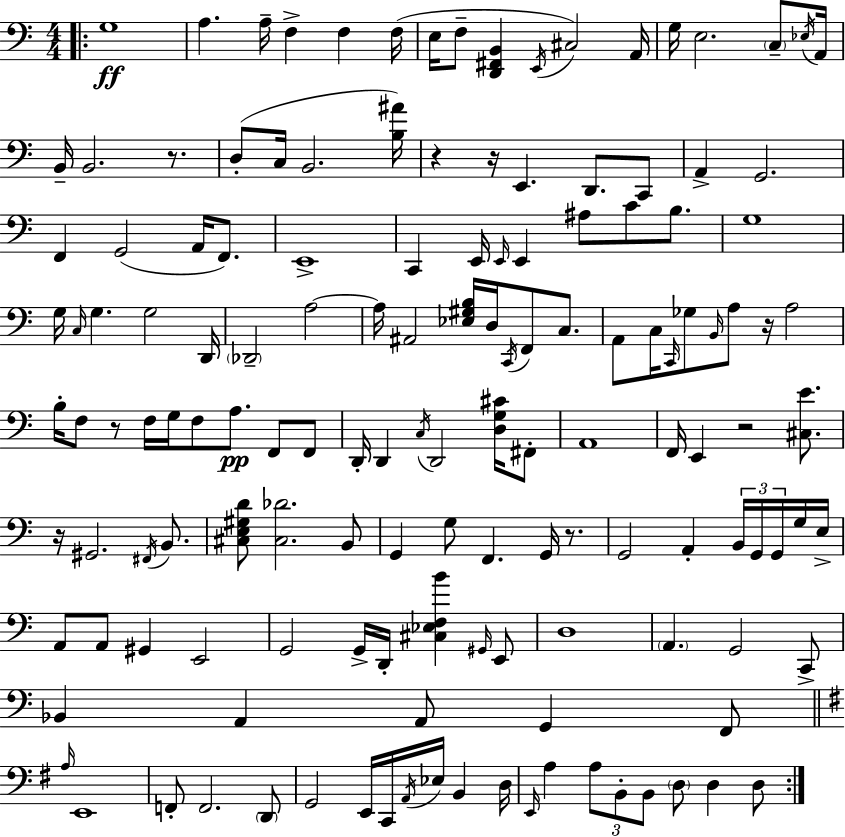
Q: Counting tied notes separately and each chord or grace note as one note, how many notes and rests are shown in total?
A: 144